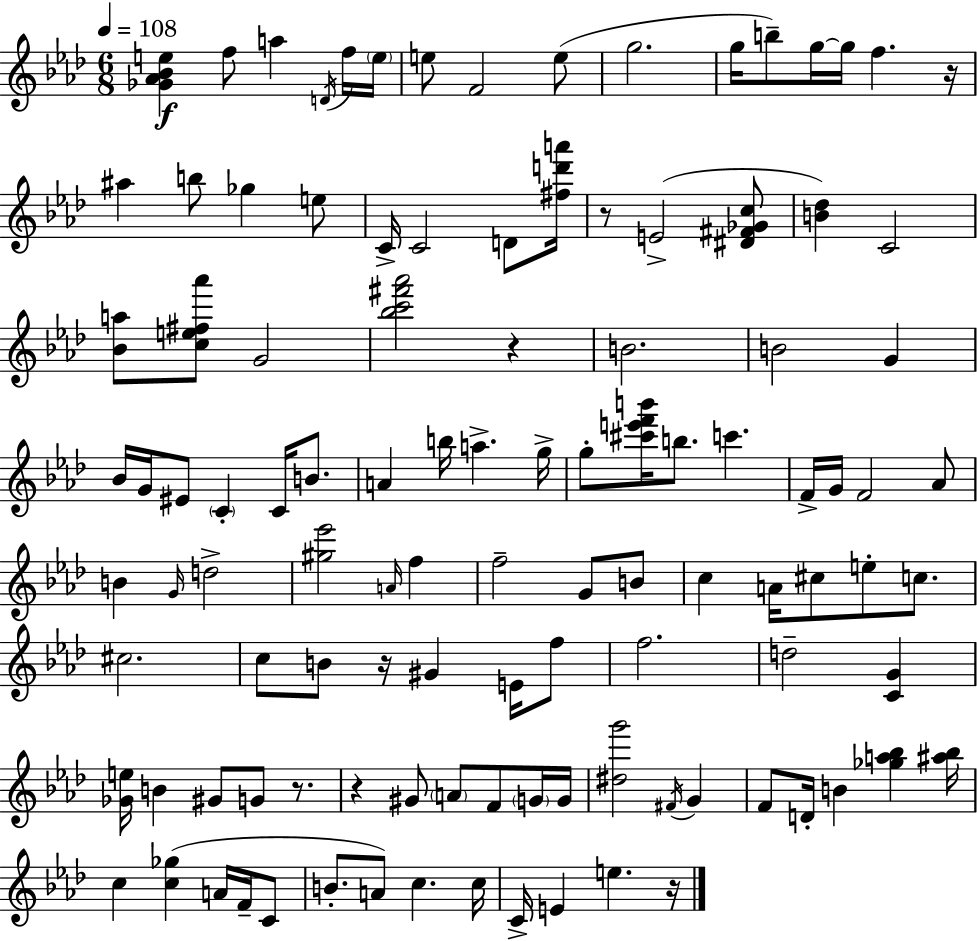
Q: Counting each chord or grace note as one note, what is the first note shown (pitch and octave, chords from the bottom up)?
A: [Gb4,Ab4,Bb4,E5]